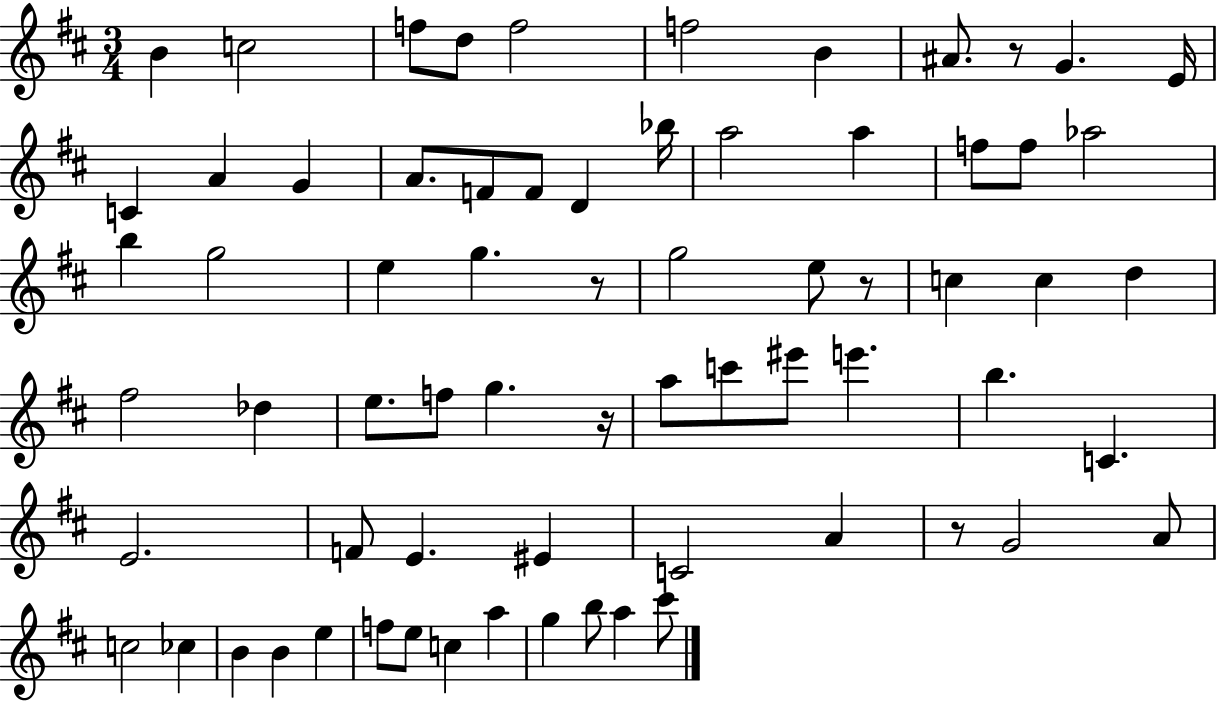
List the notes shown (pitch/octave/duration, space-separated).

B4/q C5/h F5/e D5/e F5/h F5/h B4/q A#4/e. R/e G4/q. E4/s C4/q A4/q G4/q A4/e. F4/e F4/e D4/q Bb5/s A5/h A5/q F5/e F5/e Ab5/h B5/q G5/h E5/q G5/q. R/e G5/h E5/e R/e C5/q C5/q D5/q F#5/h Db5/q E5/e. F5/e G5/q. R/s A5/e C6/e E#6/e E6/q. B5/q. C4/q. E4/h. F4/e E4/q. E#4/q C4/h A4/q R/e G4/h A4/e C5/h Cb5/q B4/q B4/q E5/q F5/e E5/e C5/q A5/q G5/q B5/e A5/q C#6/e